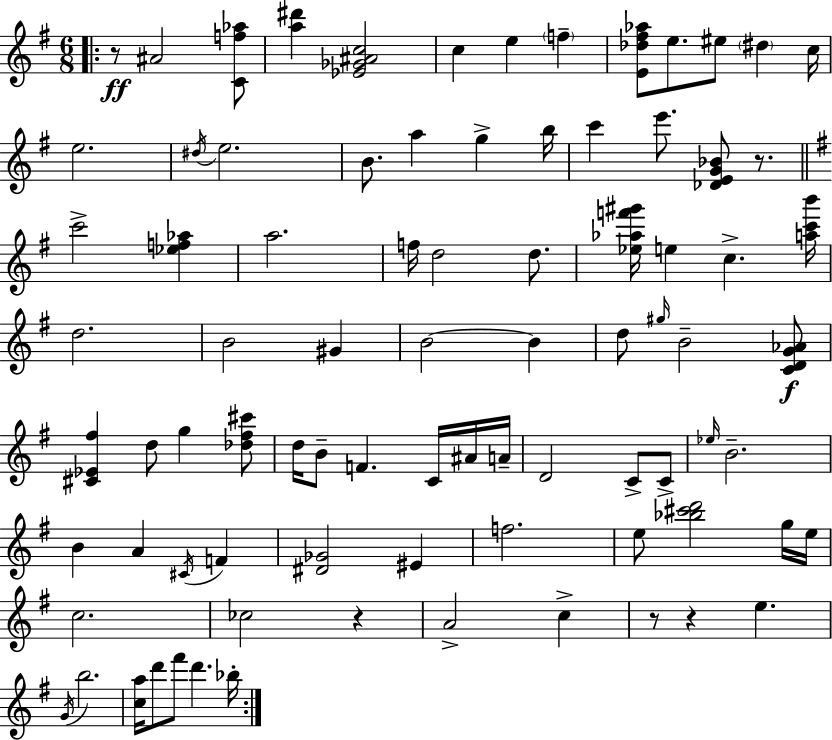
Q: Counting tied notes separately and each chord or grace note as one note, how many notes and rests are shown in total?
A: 84